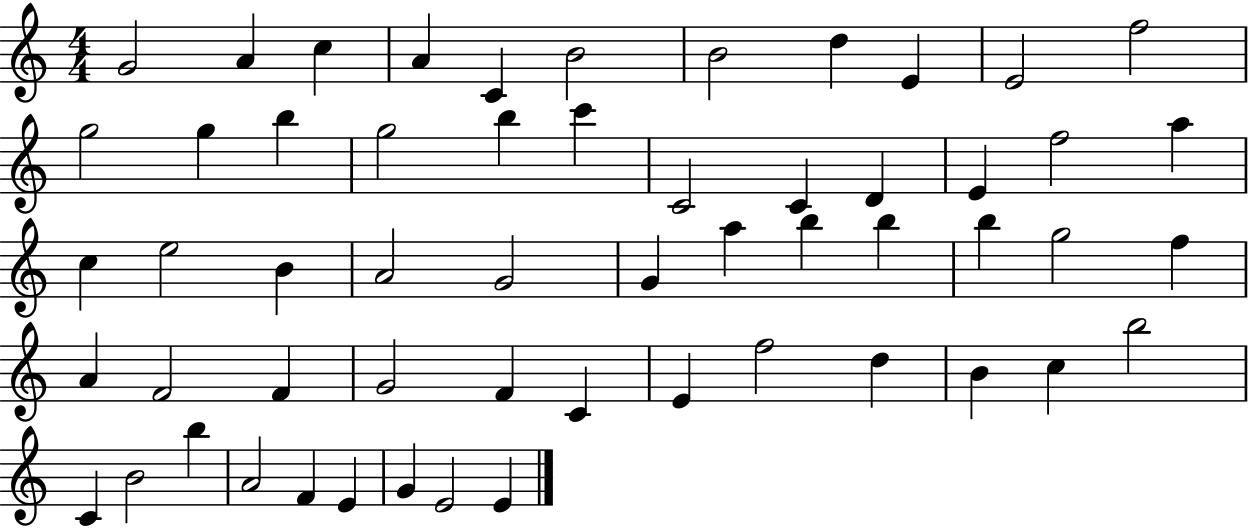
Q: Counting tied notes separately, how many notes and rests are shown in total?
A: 56